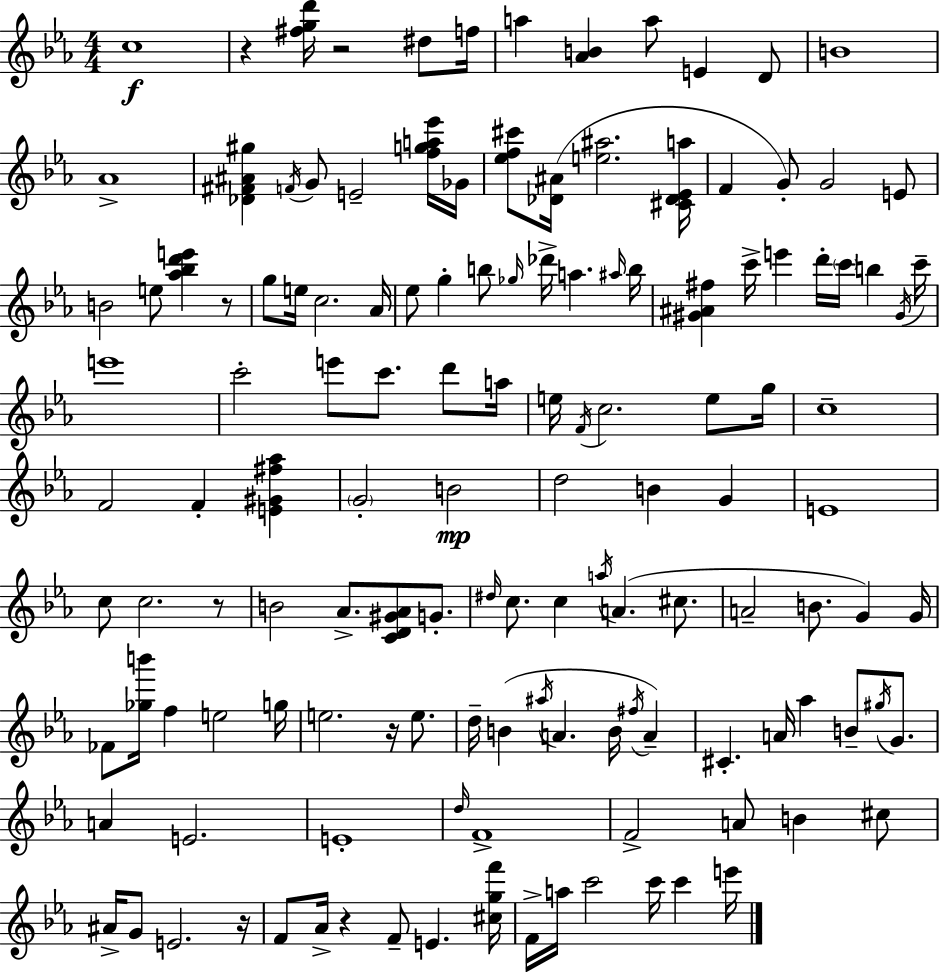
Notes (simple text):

C5/w R/q [F#5,G5,D6]/s R/h D#5/e F5/s A5/q [Ab4,B4]/q A5/e E4/q D4/e B4/w Ab4/w [Db4,F#4,A#4,G#5]/q {F4/s} G4/e E4/h [F5,G5,A5,Eb6]/s Gb4/s [Eb5,F5,C#6]/e [Db4,A#4]/s [E5,A#5]/h. [C#4,Db4,Eb4,A5]/s F4/q G4/e G4/h E4/e B4/h E5/e [Ab5,Bb5,D6,E6]/q R/e G5/e E5/s C5/h. Ab4/s Eb5/e G5/q B5/e {Gb5/s} Db6/s A5/q. {A#5/s} B5/s [G#4,A#4,F#5]/q C6/s E6/q D6/s C6/s B5/q {G#4/s} C6/s E6/w C6/h E6/e C6/e. D6/e A5/s E5/s {F4/s} C5/h. E5/e G5/s C5/w F4/h F4/q [E4,G#4,F#5,Ab5]/q G4/h B4/h D5/h B4/q G4/q E4/w C5/e C5/h. R/e B4/h Ab4/e. [C4,D4,G#4,Ab4]/e G4/e. {D#5/s} C5/e. C5/q {A5/s} A4/q. C#5/e. A4/h B4/e. G4/q G4/s Fb4/e [Gb5,B6]/s F5/q E5/h G5/s E5/h. R/s E5/e. D5/s B4/q {A#5/s} A4/q. B4/s {F#5/s} A4/q C#4/q. A4/s Ab5/q B4/e {G#5/s} G4/e. A4/q E4/h. E4/w {D5/s} F4/w F4/h A4/e B4/q C#5/e A#4/s G4/e E4/h. R/s F4/e Ab4/s R/q F4/e E4/q. [C#5,G5,F6]/s F4/s A5/s C6/h C6/s C6/q E6/s